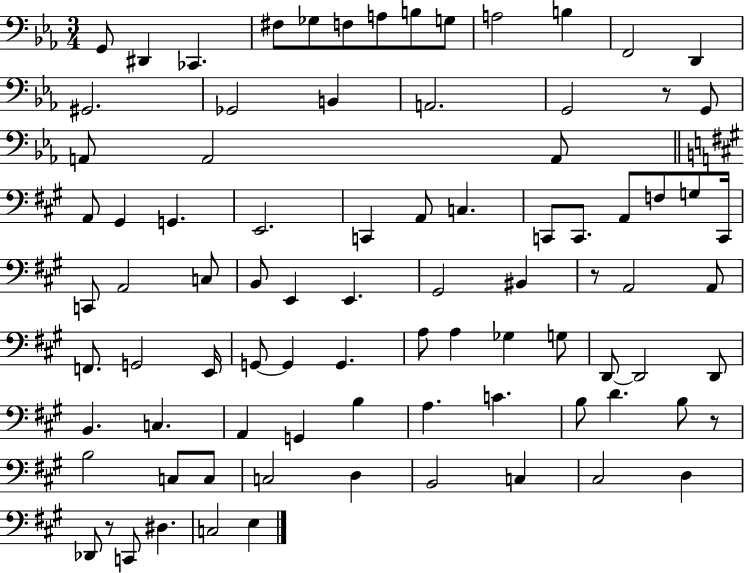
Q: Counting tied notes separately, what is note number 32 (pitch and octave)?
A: A2